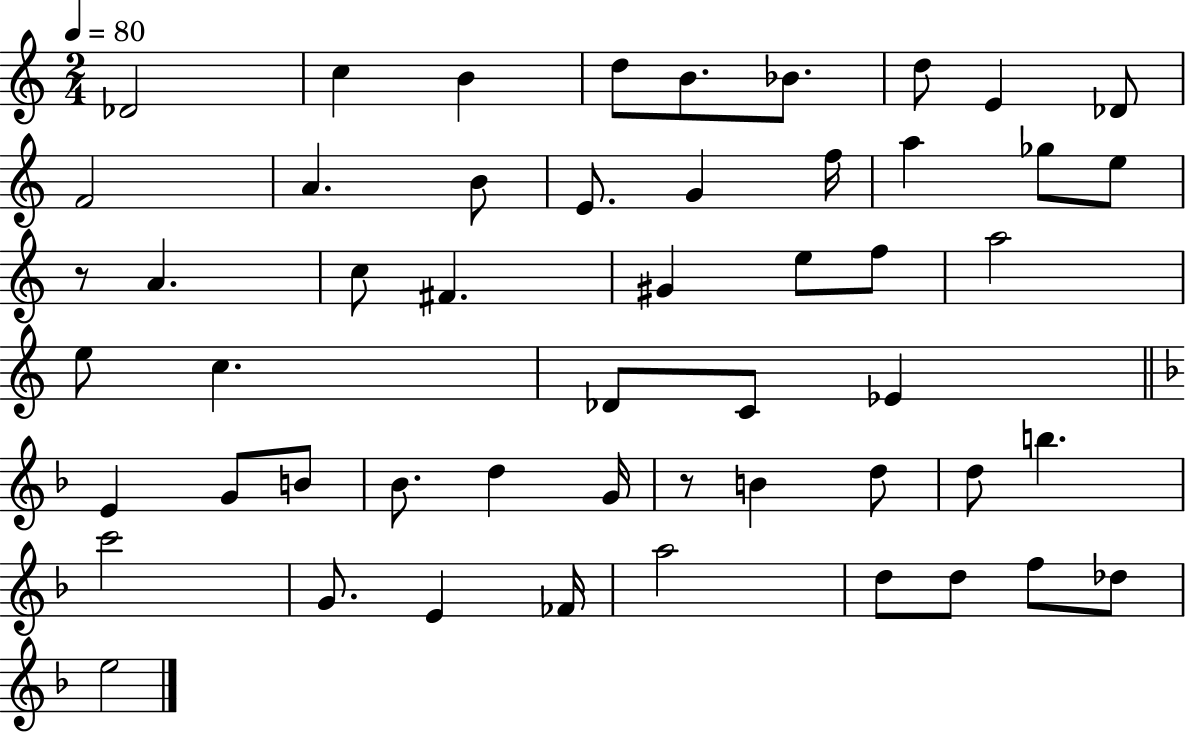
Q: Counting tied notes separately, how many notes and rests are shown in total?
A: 52